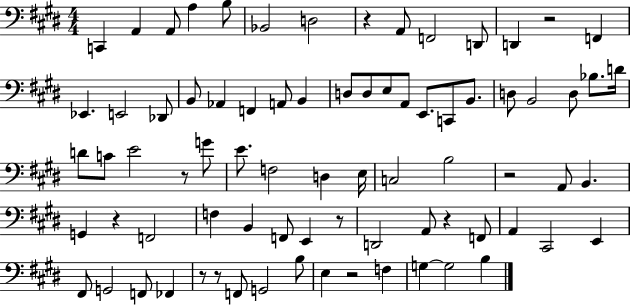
C2/q A2/q A2/e A3/q B3/e Bb2/h D3/h R/q A2/e F2/h D2/e D2/q R/h F2/q Eb2/q. E2/h Db2/e B2/e Ab2/q F2/q A2/e B2/q D3/e D3/e E3/e A2/e E2/e. C2/e B2/e. D3/e B2/h D3/e Bb3/e. D4/s D4/e C4/e E4/h R/e G4/e E4/e. F3/h D3/q E3/s C3/h B3/h R/h A2/e B2/q. G2/q R/q F2/h F3/q B2/q F2/e E2/q R/e D2/h A2/e R/q F2/e A2/q C#2/h E2/q F#2/e G2/h F2/e Fb2/q R/e R/e F2/e G2/h B3/e E3/q R/h F3/q G3/q G3/h B3/q